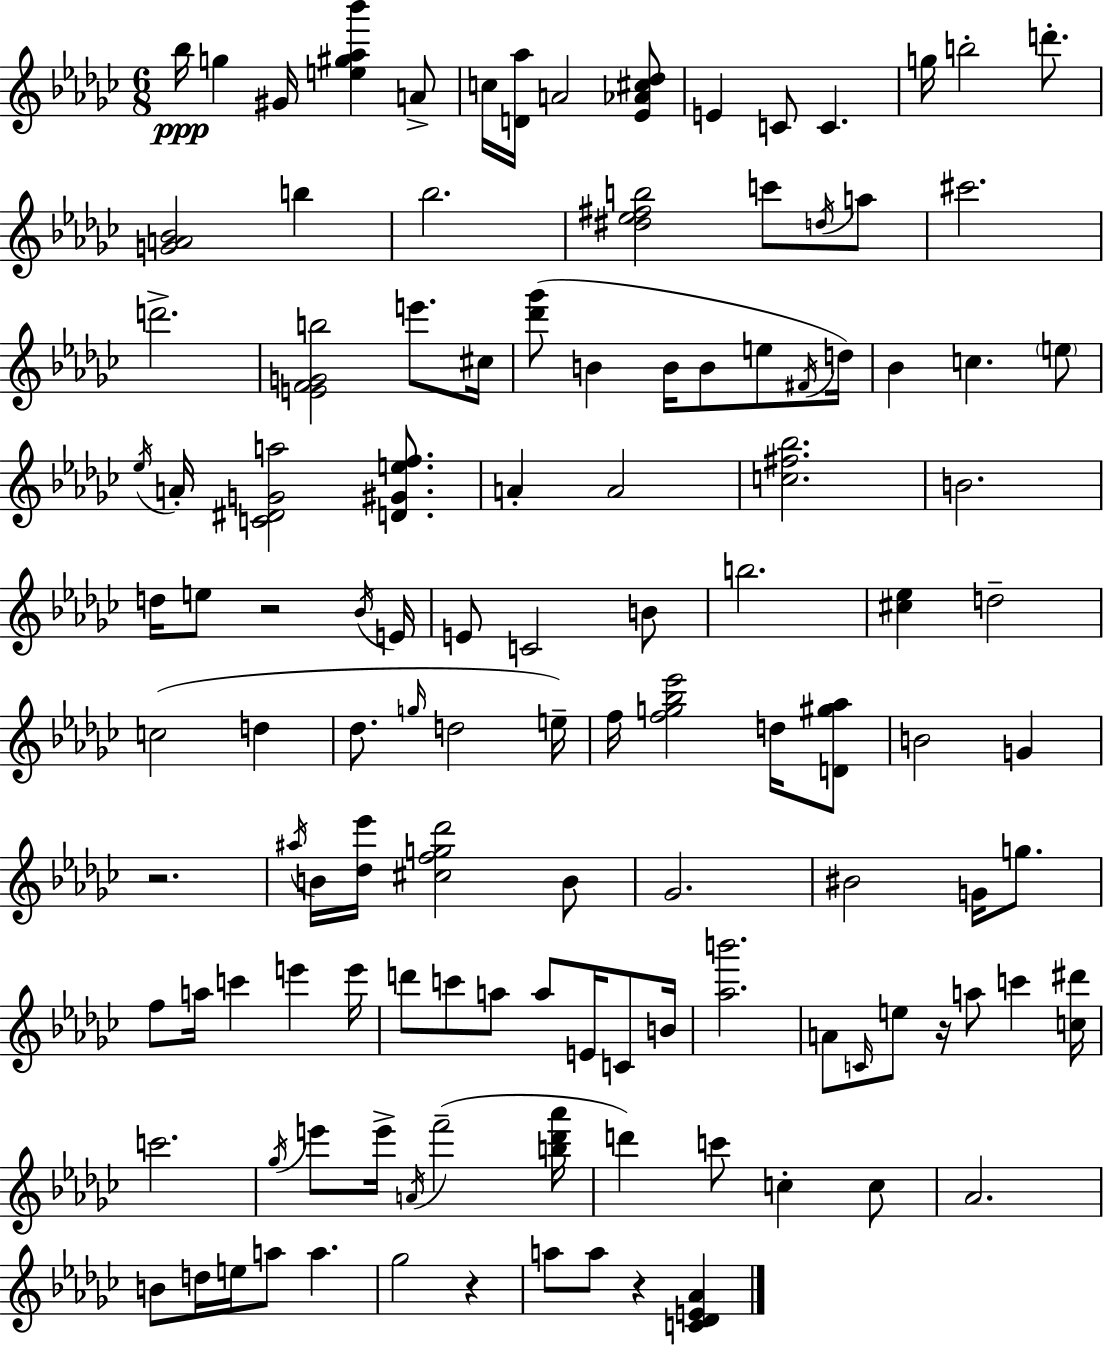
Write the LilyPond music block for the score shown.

{
  \clef treble
  \numericTimeSignature
  \time 6/8
  \key ees \minor
  bes''16\ppp g''4 gis'16 <e'' gis'' aes'' bes'''>4 a'8-> | c''16 <d' aes''>16 a'2 <ees' aes' cis'' des''>8 | e'4 c'8 c'4. | g''16 b''2-. d'''8.-. | \break <g' a' bes'>2 b''4 | bes''2. | <dis'' ees'' fis'' b''>2 c'''8 \acciaccatura { d''16 } a''8 | cis'''2. | \break d'''2.-> | <e' f' g' b''>2 e'''8. cis''16 | <des''' ges'''>8( b'4 b'16 b'8 e''8 \acciaccatura { fis'16 }) d''16 | bes'4 c''4. \parenthesize e''8 | \break \acciaccatura { ees''16 } a'16-. <c' dis' g' a''>2 <d' gis' e'' f''>8. | a'4-. a'2 | <c'' fis'' bes''>2. | b'2. | \break d''16 e''8 r2 \acciaccatura { bes'16 } e'16 | e'8 c'2 b'8 | b''2. | <cis'' ees''>4 d''2-- | \break c''2( d''4 | des''8. \grace { g''16 } d''2 e''16--) | f''16 <f'' g'' bes'' ees'''>2 d''16 <d' gis'' aes''>8 | b'2 g'4 | \break r2. | \acciaccatura { ais''16 } b'16 <des'' ees'''>16 <cis'' f'' g'' des'''>2 b'8 | ges'2. | bis'2 g'16 g''8. | \break f''8 a''16 c'''4 e'''4 e'''16 | d'''8 c'''8 a''8 a''8 e'16 c'8 b'16 | <aes'' b'''>2. | a'8 \grace { c'16 } e''8 r16 a''8 c'''4 <c'' dis'''>16 | \break c'''2. | \acciaccatura { ges''16 } e'''8 e'''16-> \acciaccatura { a'16 }( f'''2-- <b'' des''' aes'''>16 | d'''4) c'''8 c''4-. c''8 | aes'2. | \break b'8 d''16 e''16 a''8 a''4. | ges''2 r4 | a''8 a''8 r4 <c' des' e' aes'>4 | \bar "|."
}